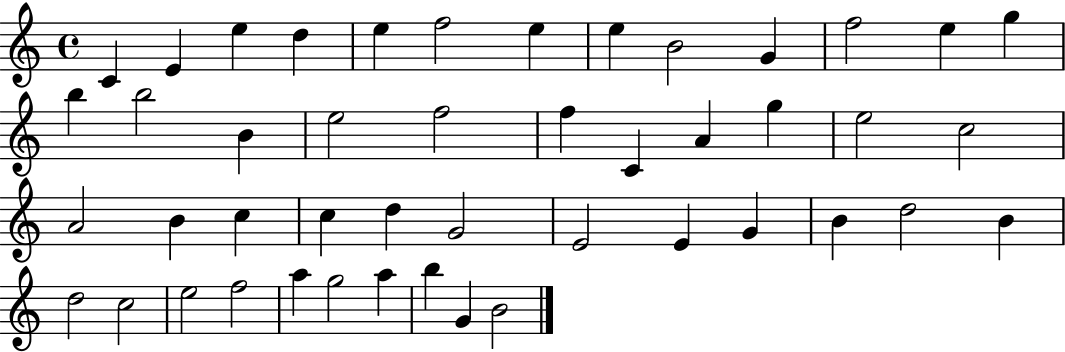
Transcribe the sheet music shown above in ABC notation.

X:1
T:
M:C
L:1/8
K:C
C2 E2 e2 d2 | e2 f4 e2 | e2 B4 G2 | f4 e2 g2 |
b2 b4 B2 | e4 f4 | f2 C2 A2 g2 | e4 c4 |
A4 B2 c2 | c2 d2 G4 | E4 E2 G2 | B2 d4 B2 |
d4 c4 | e4 f4 | a2 g4 a2 | b2 G2 B4 |]